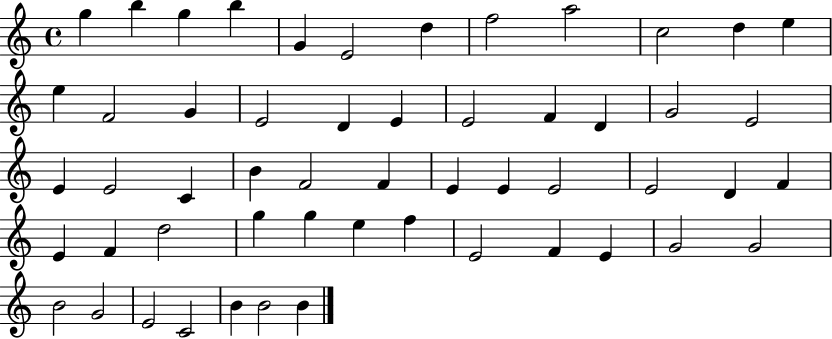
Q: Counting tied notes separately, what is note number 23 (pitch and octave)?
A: E4